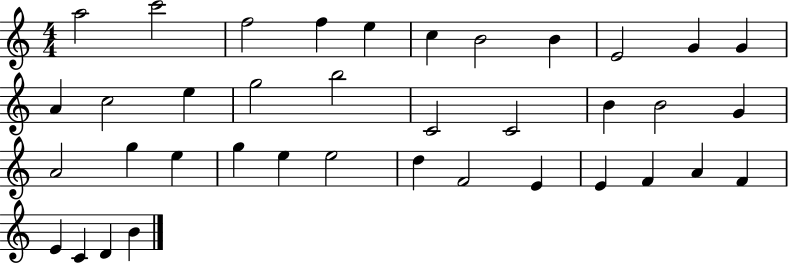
{
  \clef treble
  \numericTimeSignature
  \time 4/4
  \key c \major
  a''2 c'''2 | f''2 f''4 e''4 | c''4 b'2 b'4 | e'2 g'4 g'4 | \break a'4 c''2 e''4 | g''2 b''2 | c'2 c'2 | b'4 b'2 g'4 | \break a'2 g''4 e''4 | g''4 e''4 e''2 | d''4 f'2 e'4 | e'4 f'4 a'4 f'4 | \break e'4 c'4 d'4 b'4 | \bar "|."
}